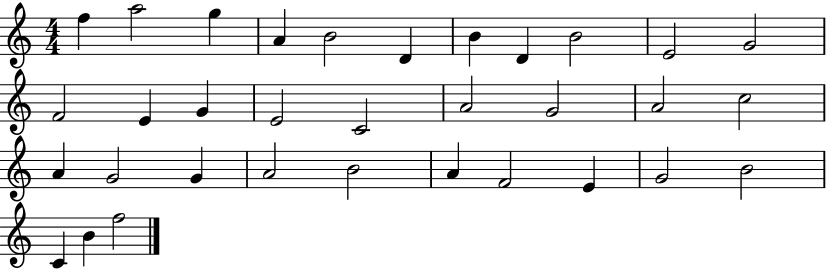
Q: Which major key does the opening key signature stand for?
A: C major